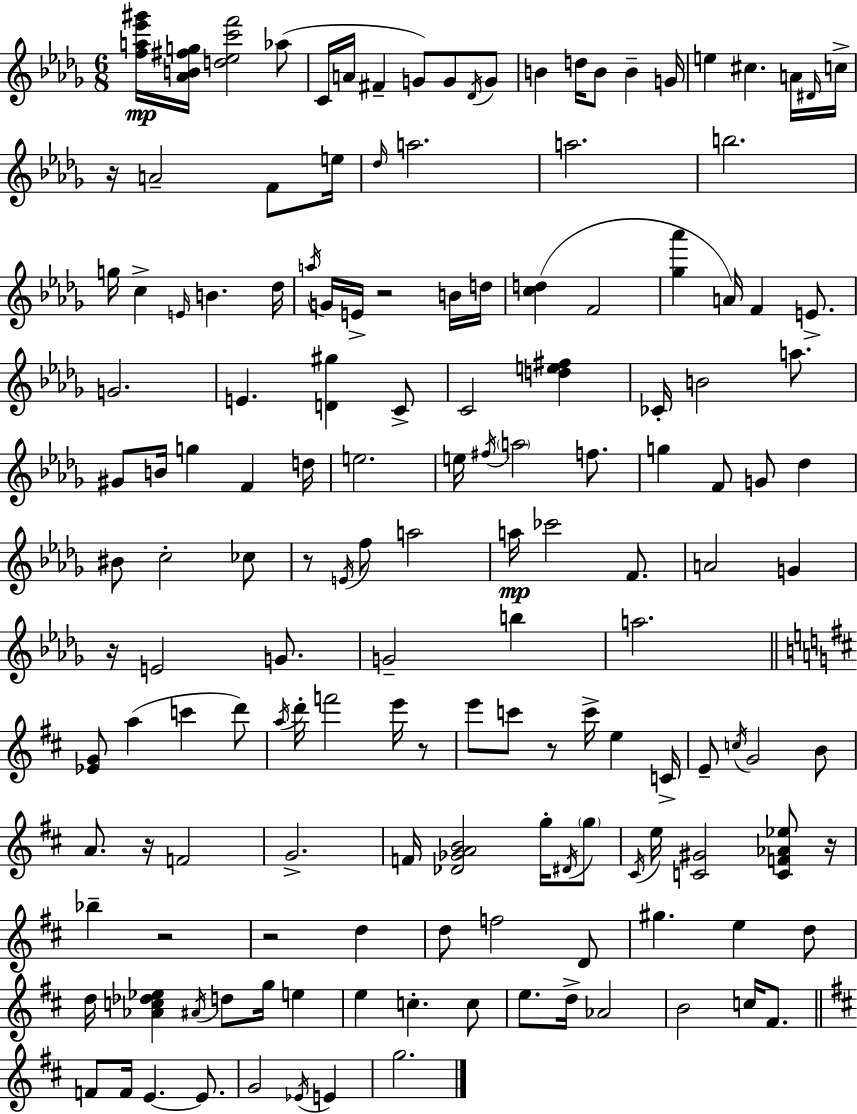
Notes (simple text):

[F5,A5,Eb6,G#6]/s [Ab4,B4,F#5,G5]/s [D5,Eb5,C6,F6]/h Ab5/e C4/s A4/s F#4/q G4/e G4/e {Db4/s} G4/e B4/q D5/s B4/e B4/q G4/s E5/q C#5/q. A4/s {D#4/s} C5/s R/s A4/h F4/e E5/s {Db5/s} A5/h. A5/h. B5/h. G5/s C5/q {E4/s} B4/q. Db5/s {A5/s} G4/s E4/s R/h B4/s D5/s [C5,D5]/q F4/h [Gb5,Ab6]/q A4/s F4/q E4/e. G4/h. E4/q. [D4,G#5]/q C4/e C4/h [D5,E5,F#5]/q Cb4/s B4/h A5/e. G#4/e B4/s G5/q F4/q D5/s E5/h. E5/s {F#5/s} A5/h F5/e. G5/q F4/e G4/e Db5/q B#4/e C5/h Cb5/e R/e {E4/s} F5/e A5/h A5/s Cb6/h F4/e. A4/h G4/q R/s E4/h G4/e. G4/h B5/q A5/h. [Eb4,G4]/e A5/q C6/q D6/e {A5/s} D6/s F6/h E6/s R/e E6/e C6/e R/e C6/s E5/q C4/s E4/e {C5/s} G4/h B4/e A4/e. R/s F4/h G4/h. F4/s [Db4,Gb4,A4,B4]/h G5/s {D#4/s} G5/e {C#4/s} E5/s [C4,G#4]/h [C4,F4,Ab4,Eb5]/e R/s Bb5/q R/h R/h D5/q D5/e F5/h D4/e G#5/q. E5/q D5/e D5/s [Ab4,C5,Db5,Eb5]/q {A#4/s} D5/e G5/s E5/q E5/q C5/q. C5/e E5/e. D5/s Ab4/h B4/h C5/s F#4/e. F4/e F4/s E4/q. E4/e. G4/h {Eb4/s} E4/q G5/h.